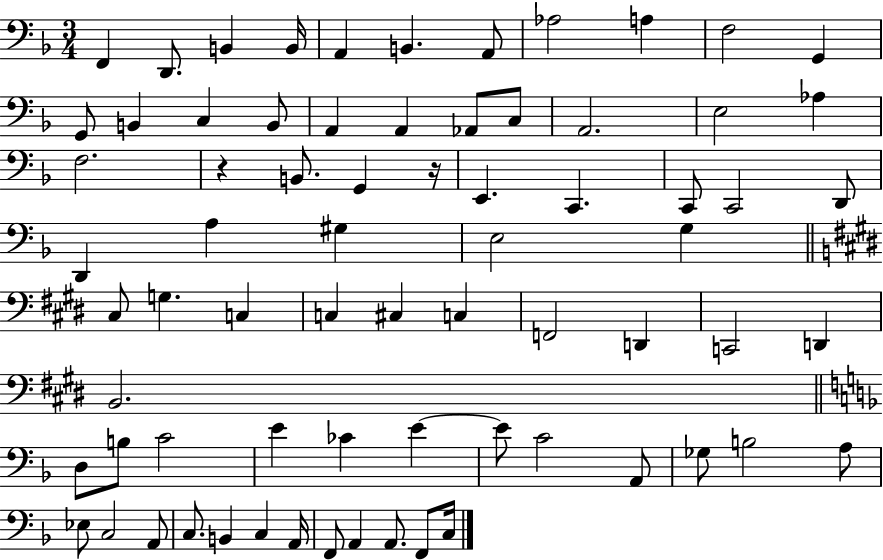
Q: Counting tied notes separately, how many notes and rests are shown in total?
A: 72